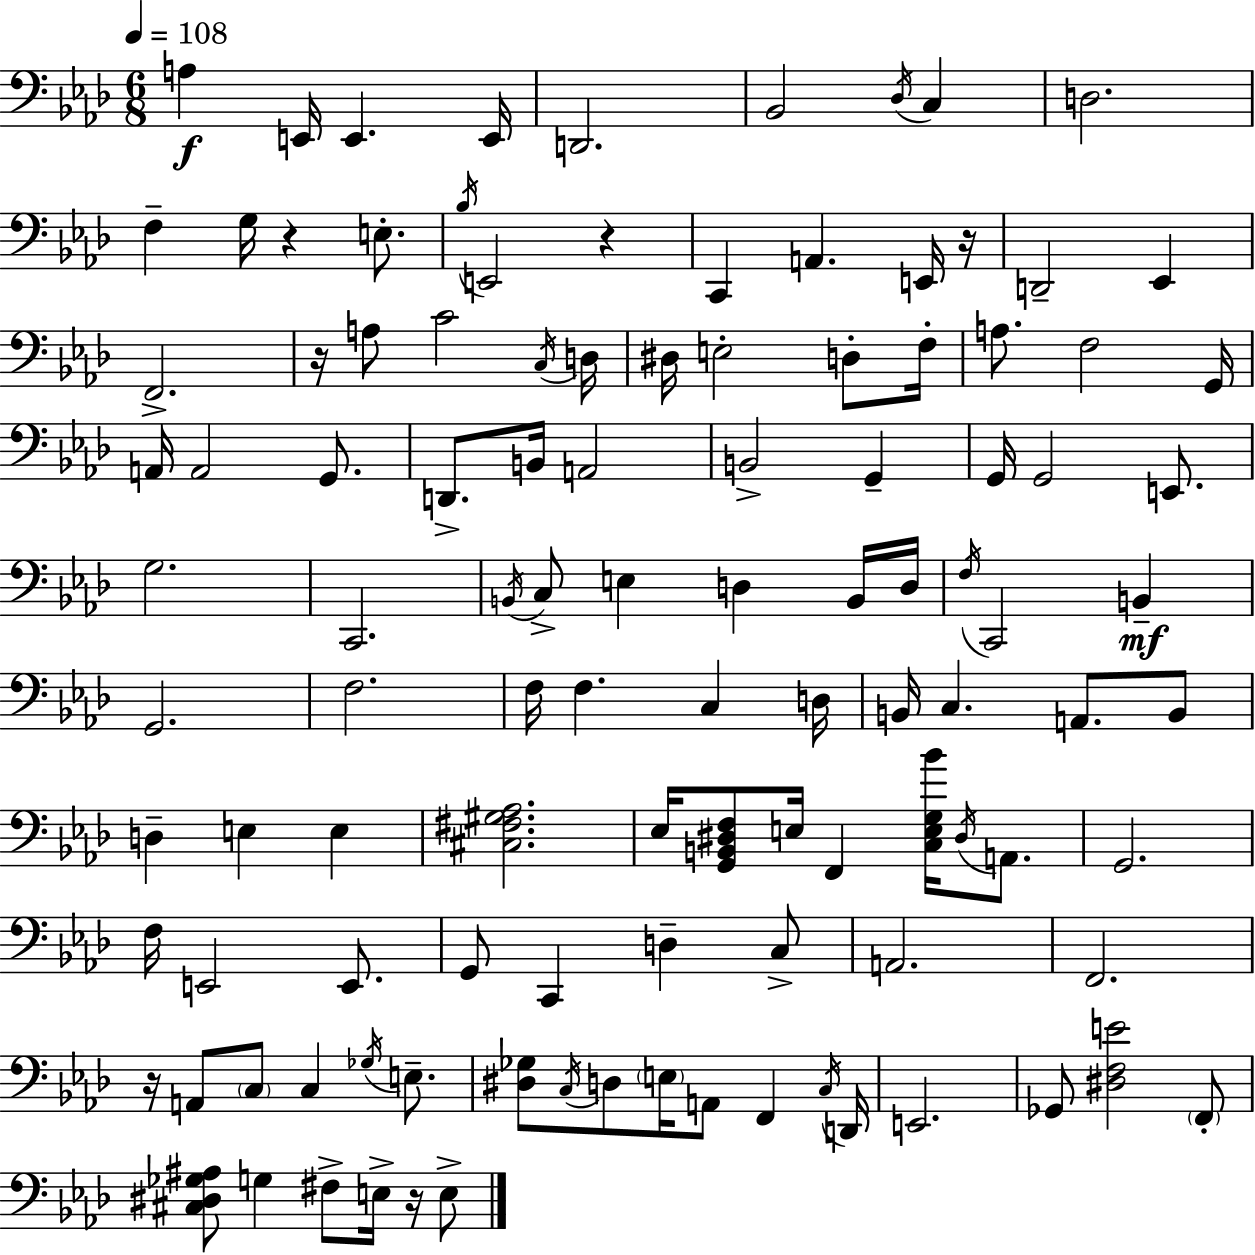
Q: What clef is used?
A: bass